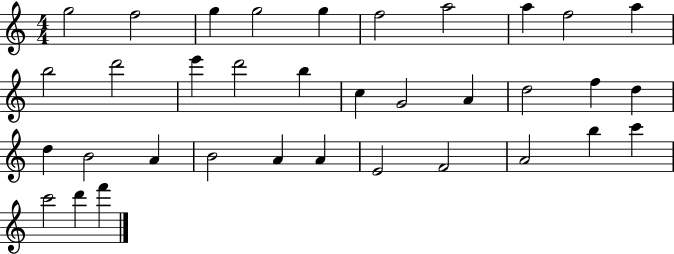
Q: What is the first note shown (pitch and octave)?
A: G5